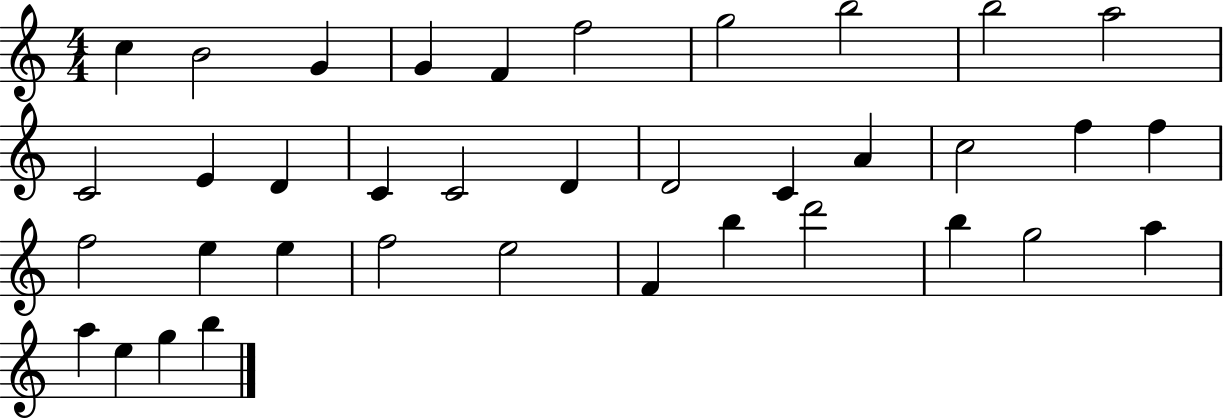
{
  \clef treble
  \numericTimeSignature
  \time 4/4
  \key c \major
  c''4 b'2 g'4 | g'4 f'4 f''2 | g''2 b''2 | b''2 a''2 | \break c'2 e'4 d'4 | c'4 c'2 d'4 | d'2 c'4 a'4 | c''2 f''4 f''4 | \break f''2 e''4 e''4 | f''2 e''2 | f'4 b''4 d'''2 | b''4 g''2 a''4 | \break a''4 e''4 g''4 b''4 | \bar "|."
}